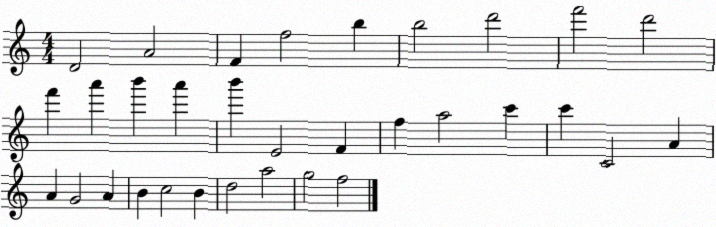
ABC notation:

X:1
T:
M:4/4
L:1/8
K:C
D4 A4 | F2 f4 b2 | b4 d'4 | f'4 d'4 |
f'2 a'2 b'2 a'2 | b'2 E4 F2 | f2 a4 c'2 | c'2 C4 A2 |
A2 G4 A2 | B2 c4 B2 | d4 a4 | g4 f4 |]